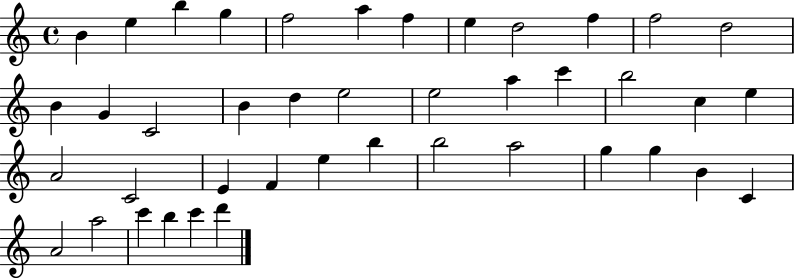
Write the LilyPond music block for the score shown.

{
  \clef treble
  \time 4/4
  \defaultTimeSignature
  \key c \major
  b'4 e''4 b''4 g''4 | f''2 a''4 f''4 | e''4 d''2 f''4 | f''2 d''2 | \break b'4 g'4 c'2 | b'4 d''4 e''2 | e''2 a''4 c'''4 | b''2 c''4 e''4 | \break a'2 c'2 | e'4 f'4 e''4 b''4 | b''2 a''2 | g''4 g''4 b'4 c'4 | \break a'2 a''2 | c'''4 b''4 c'''4 d'''4 | \bar "|."
}